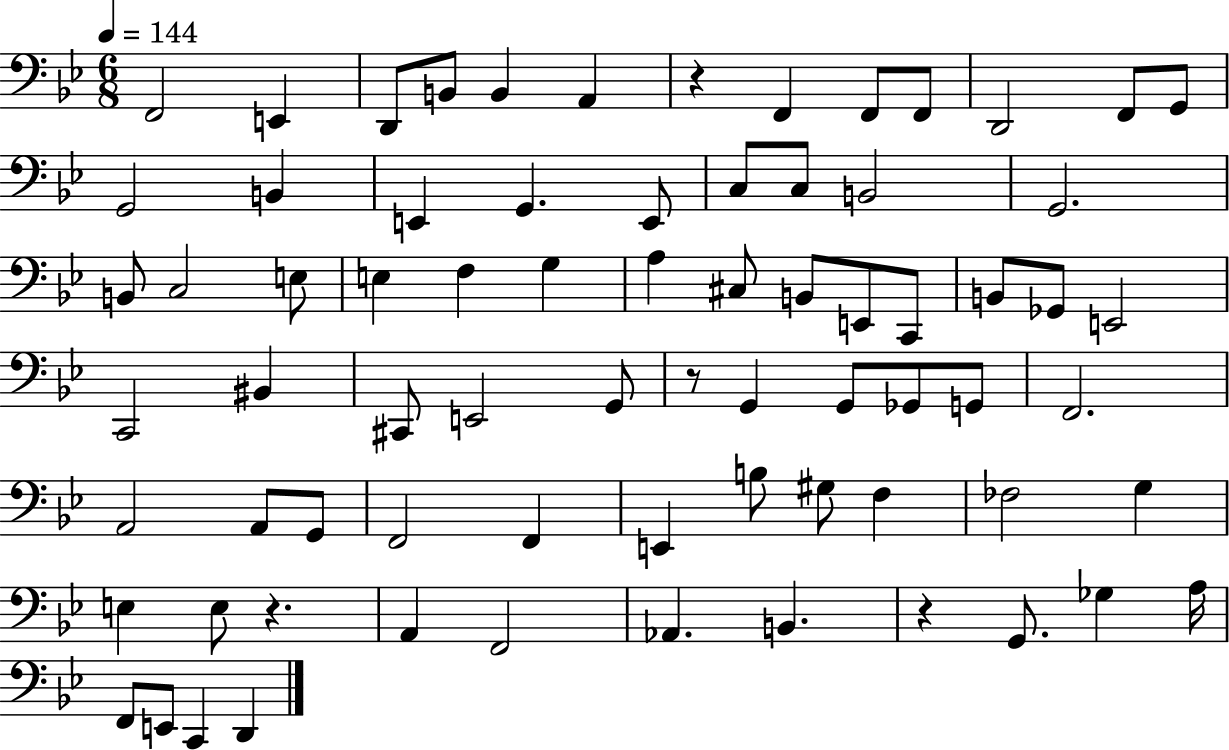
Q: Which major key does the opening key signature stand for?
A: Bb major